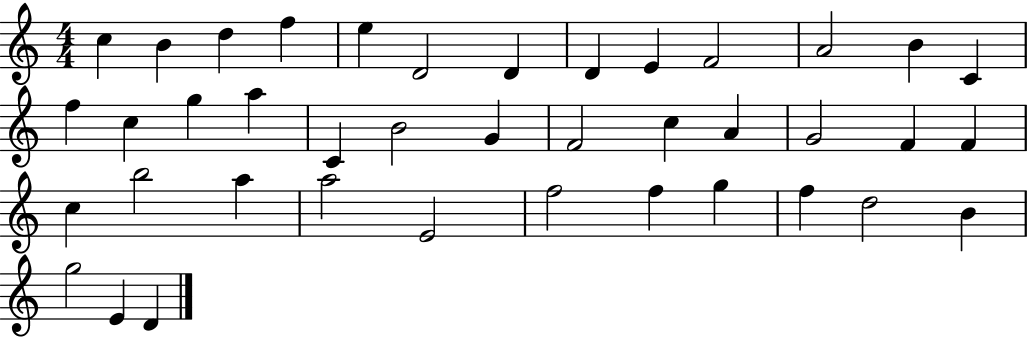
C5/q B4/q D5/q F5/q E5/q D4/h D4/q D4/q E4/q F4/h A4/h B4/q C4/q F5/q C5/q G5/q A5/q C4/q B4/h G4/q F4/h C5/q A4/q G4/h F4/q F4/q C5/q B5/h A5/q A5/h E4/h F5/h F5/q G5/q F5/q D5/h B4/q G5/h E4/q D4/q